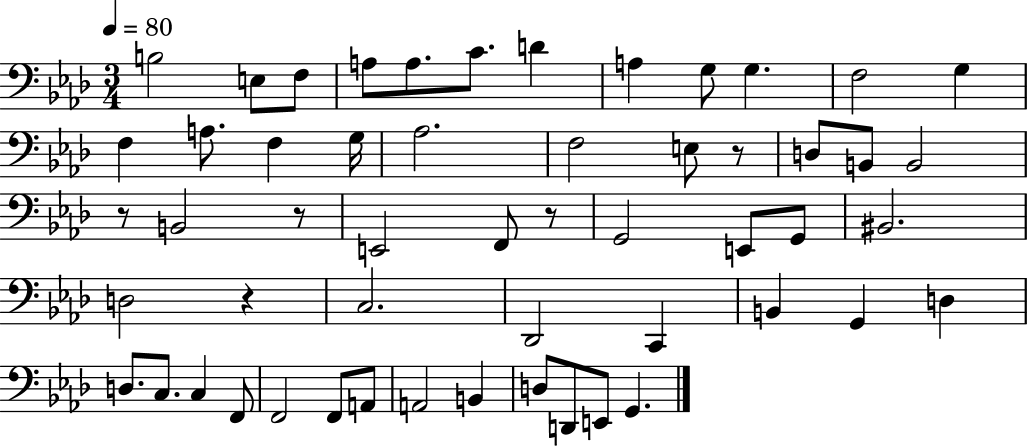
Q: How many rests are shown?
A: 5